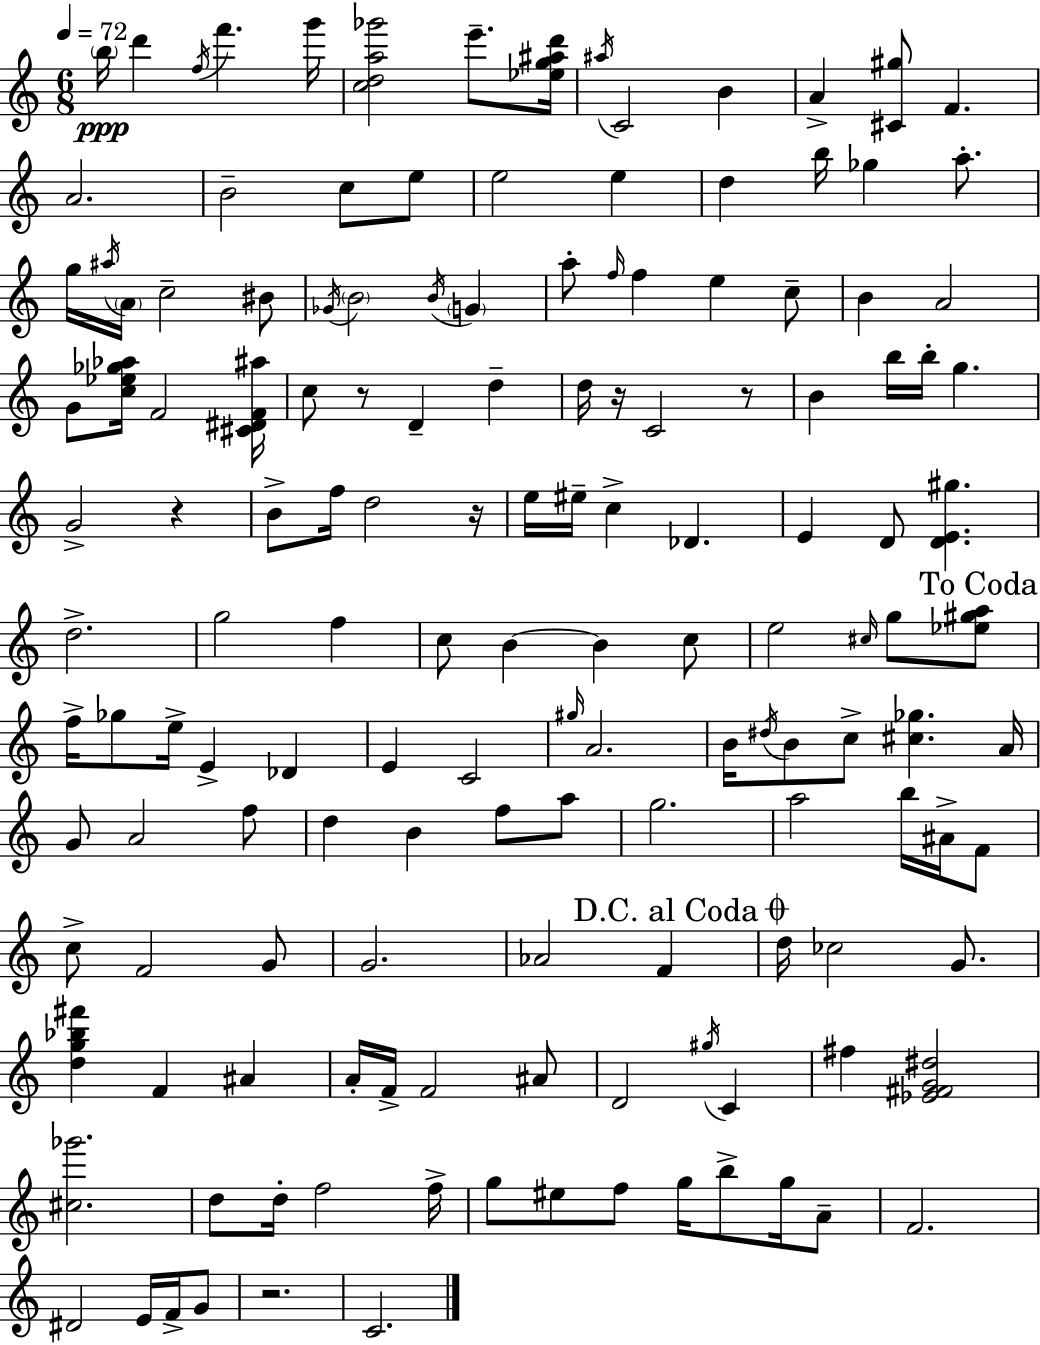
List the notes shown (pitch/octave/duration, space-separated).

B5/s D6/q {F5/s} F6/q. G6/s [C5,D5,A5,Gb6]/h E6/e. [Eb5,G5,A#5,D6]/s {A#5/s} C4/h B4/q A4/q [C#4,G#5]/e F4/q. A4/h. B4/h C5/e E5/e E5/h E5/q D5/q B5/s Gb5/q A5/e. G5/s {A#5/s} A4/s C5/h B#4/e {Gb4/s} B4/h {B4/s} G4/q A5/e {F5/s} F5/q E5/q C5/e B4/q A4/h G4/e [C5,Eb5,Gb5,Ab5]/s F4/h [C#4,D#4,F4,A#5]/s C5/e R/e D4/q D5/q D5/s R/s C4/h R/e B4/q B5/s B5/s G5/q. G4/h R/q B4/e F5/s D5/h R/s E5/s E#5/s C5/q Db4/q. E4/q D4/e [D4,E4,G#5]/q. D5/h. G5/h F5/q C5/e B4/q B4/q C5/e E5/h {C#5/s} G5/e [Eb5,G#5,A5]/e F5/s Gb5/e E5/s E4/q Db4/q E4/q C4/h {G#5/s} A4/h. B4/s {D#5/s} B4/e C5/e [C#5,Gb5]/q. A4/s G4/e A4/h F5/e D5/q B4/q F5/e A5/e G5/h. A5/h B5/s A#4/s F4/e C5/e F4/h G4/e G4/h. Ab4/h F4/q D5/s Cb5/h G4/e. [D5,G5,Bb5,F#6]/q F4/q A#4/q A4/s F4/s F4/h A#4/e D4/h {G#5/s} C4/q F#5/q [Eb4,F#4,G4,D#5]/h [C#5,Gb6]/h. D5/e D5/s F5/h F5/s G5/e E#5/e F5/e G5/s B5/e G5/s A4/e F4/h. D#4/h E4/s F4/s G4/e R/h. C4/h.